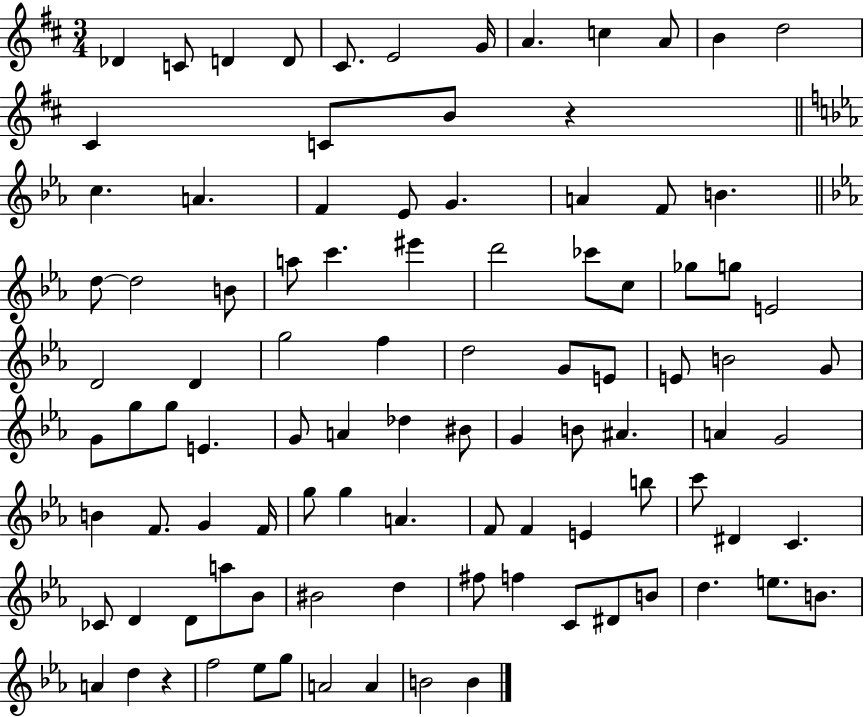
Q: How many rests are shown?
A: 2